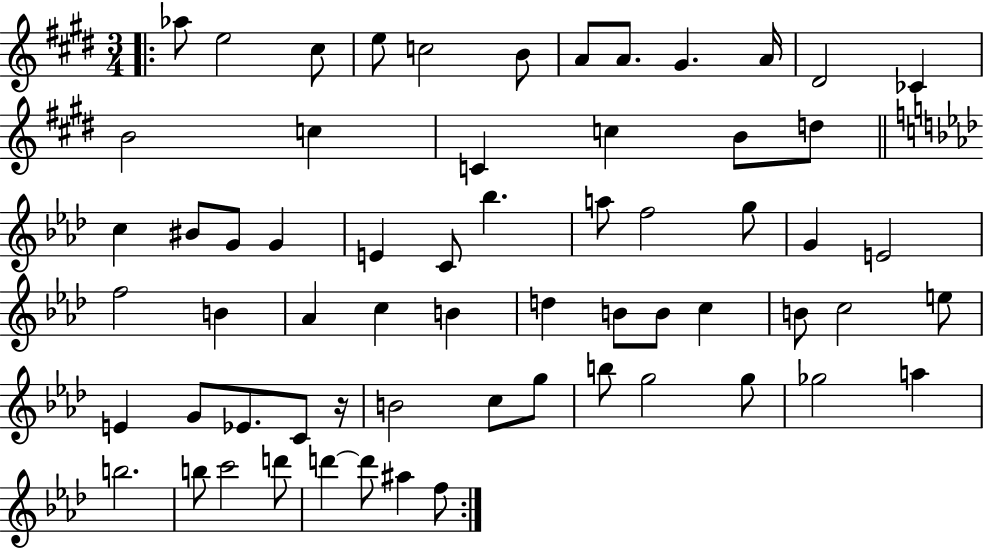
Ab5/e E5/h C#5/e E5/e C5/h B4/e A4/e A4/e. G#4/q. A4/s D#4/h Cb4/q B4/h C5/q C4/q C5/q B4/e D5/e C5/q B#4/e G4/e G4/q E4/q C4/e Bb5/q. A5/e F5/h G5/e G4/q E4/h F5/h B4/q Ab4/q C5/q B4/q D5/q B4/e B4/e C5/q B4/e C5/h E5/e E4/q G4/e Eb4/e. C4/e R/s B4/h C5/e G5/e B5/e G5/h G5/e Gb5/h A5/q B5/h. B5/e C6/h D6/e D6/q D6/e A#5/q F5/e